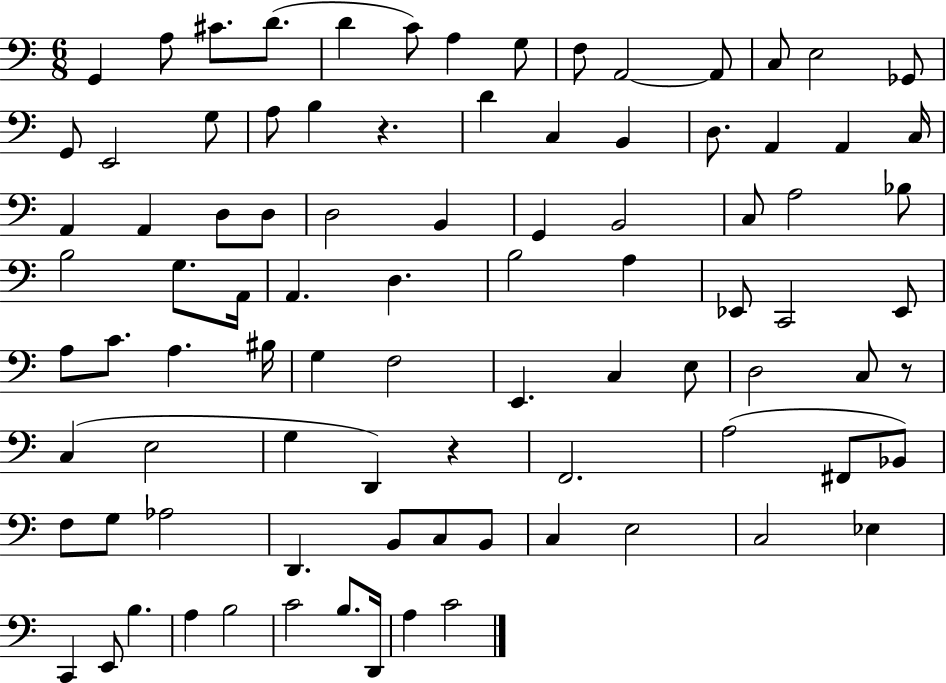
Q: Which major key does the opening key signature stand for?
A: C major